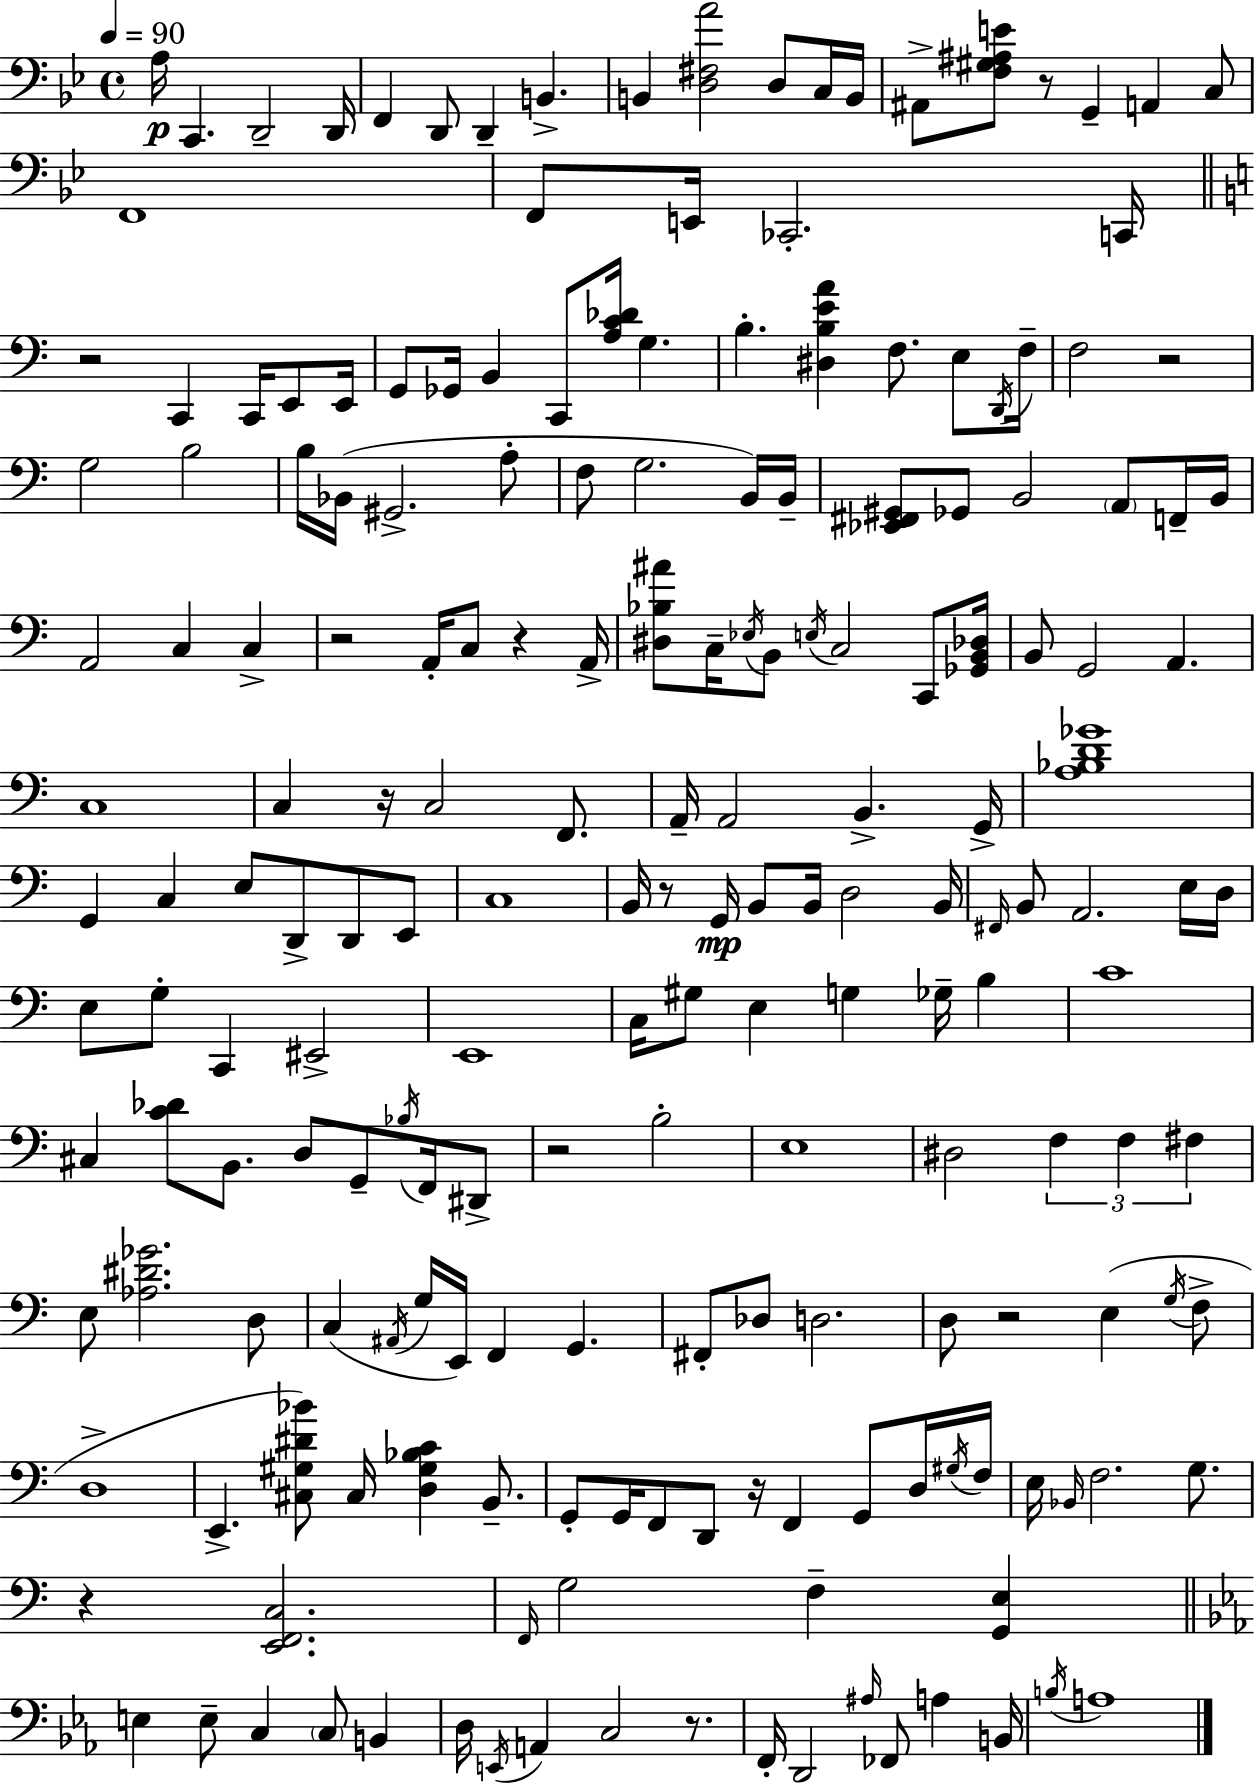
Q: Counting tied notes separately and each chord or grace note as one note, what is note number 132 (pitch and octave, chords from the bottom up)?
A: G3